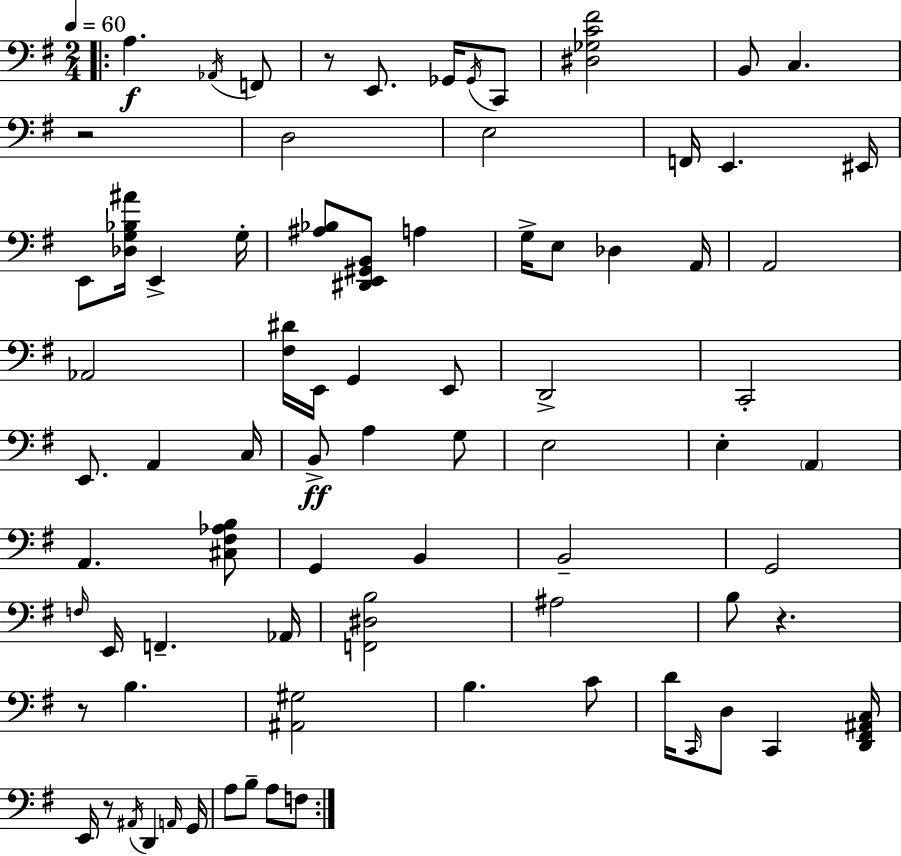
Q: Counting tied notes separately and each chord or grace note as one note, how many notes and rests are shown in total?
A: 79